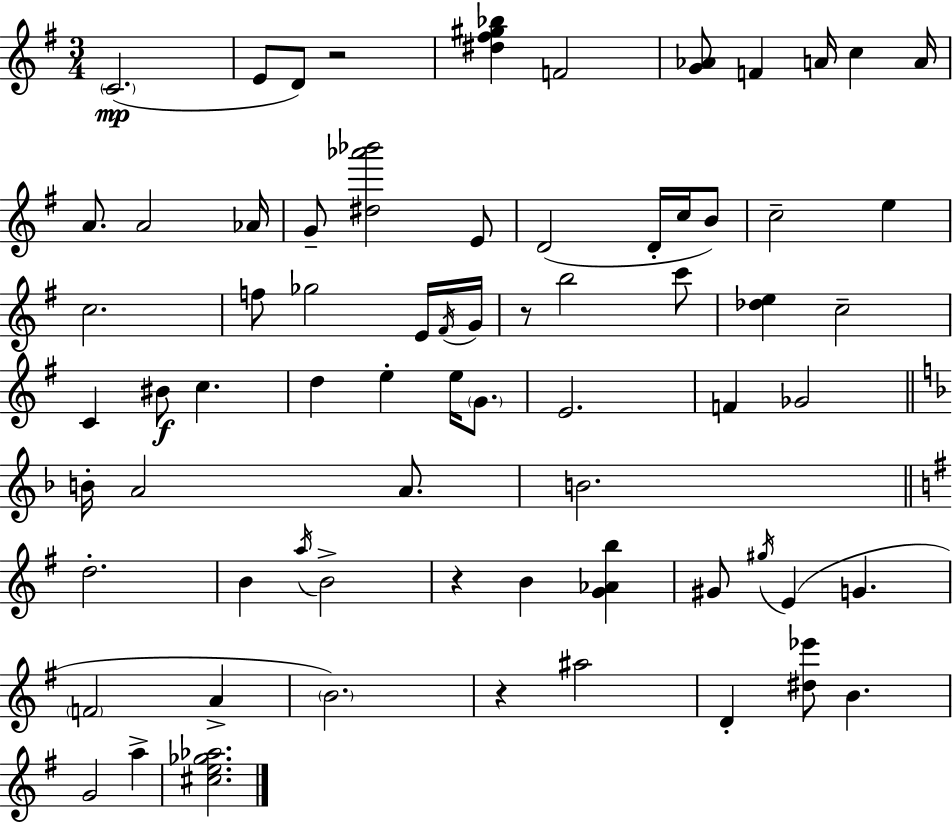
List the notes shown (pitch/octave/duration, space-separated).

C4/h. E4/e D4/e R/h [D#5,F#5,G#5,Bb5]/q F4/h [G4,Ab4]/e F4/q A4/s C5/q A4/s A4/e. A4/h Ab4/s G4/e [D#5,Ab6,Bb6]/h E4/e D4/h D4/s C5/s B4/e C5/h E5/q C5/h. F5/e Gb5/h E4/s {F#4/s} G4/s R/e B5/h C6/e [Db5,E5]/q C5/h C4/q B#4/e C5/q. D5/q E5/q E5/s G4/e. E4/h. F4/q Gb4/h B4/s A4/h A4/e. B4/h. D5/h. B4/q {A5/s} B4/h R/q B4/q [G4,Ab4,B5]/q G#4/e {G#5/s} E4/q G4/q. F4/h A4/q B4/h. R/q A#5/h D4/q [D#5,Eb6]/e B4/q. G4/h A5/q [C#5,E5,Gb5,Ab5]/h.